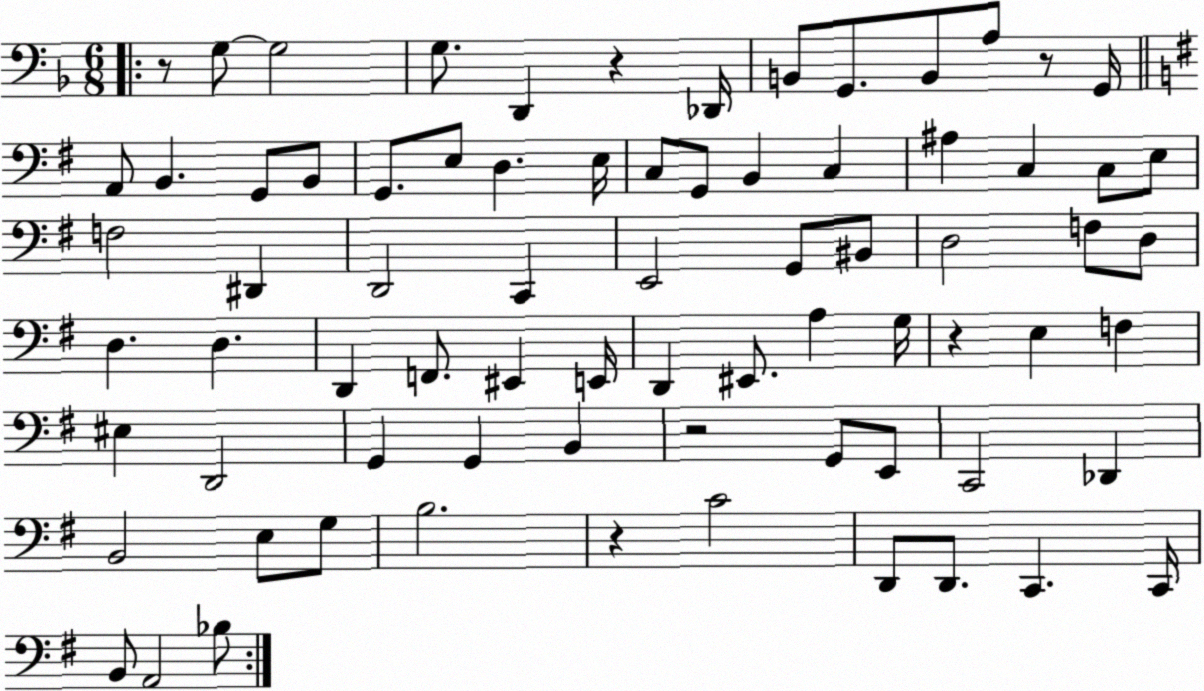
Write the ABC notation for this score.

X:1
T:
M:6/8
L:1/8
K:F clef=bass
|: z G,- G,4 | G,3/2 D,,2 z2 _D,,/2 | =B,, G,,3/2 =B,, A, z G,,/2 ||
K:G clef=bass
A,, B,,3 G,, B,, | G,,3/2 E, D,3 E,/2 | C, G,, B,,2 C,2 | ^A,2 C,2 C, E, |
=F,4 ^D,,2 | D,,4 C,,2 | E,,4 G,, ^B,, | D,4 =F, D, |
D,3 D,3 | D,,2 =F,,3/2 ^E,,2 =E,,/2 | D,,2 ^E,,3/2 A,2 G,/2 | z2 E,2 =F,2 |
^E,2 D,,4 | G,,2 G,,2 B,,2 | z4 G,, E,, | C,,4 _D,,2 |
B,,4 E, G, | B,6 | z2 C4 | D,, D,,3/2 C,,3 C,,/2 |
B,, A,,4 _B, :|